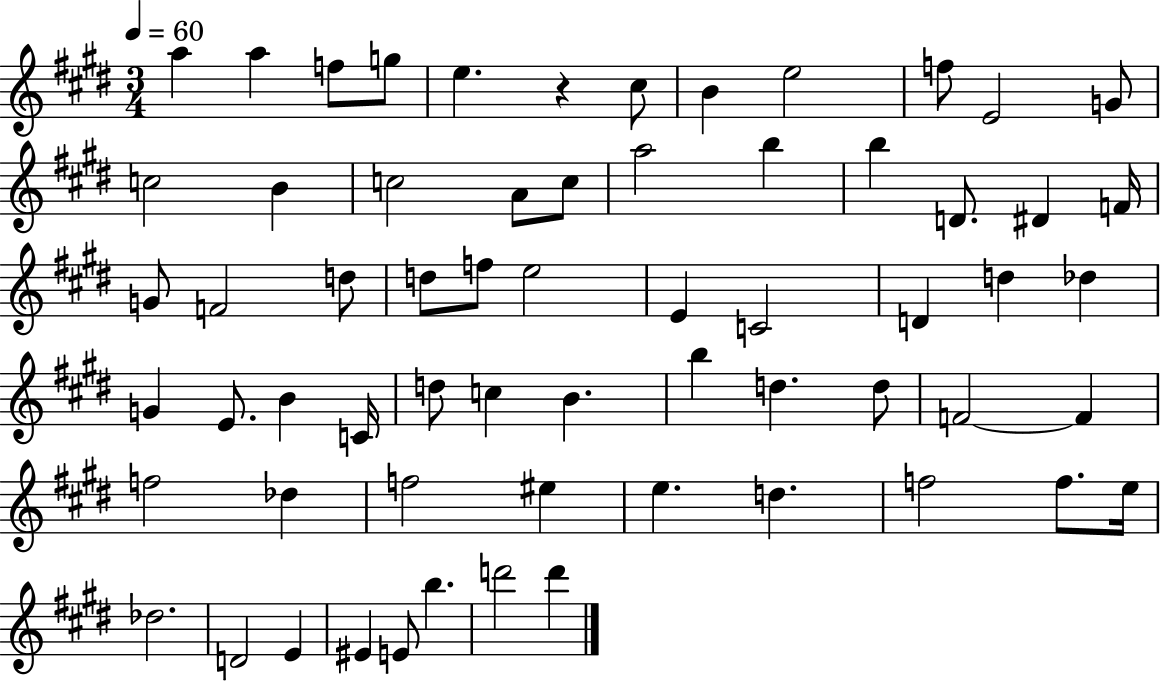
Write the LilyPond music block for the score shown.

{
  \clef treble
  \numericTimeSignature
  \time 3/4
  \key e \major
  \tempo 4 = 60
  a''4 a''4 f''8 g''8 | e''4. r4 cis''8 | b'4 e''2 | f''8 e'2 g'8 | \break c''2 b'4 | c''2 a'8 c''8 | a''2 b''4 | b''4 d'8. dis'4 f'16 | \break g'8 f'2 d''8 | d''8 f''8 e''2 | e'4 c'2 | d'4 d''4 des''4 | \break g'4 e'8. b'4 c'16 | d''8 c''4 b'4. | b''4 d''4. d''8 | f'2~ f'4 | \break f''2 des''4 | f''2 eis''4 | e''4. d''4. | f''2 f''8. e''16 | \break des''2. | d'2 e'4 | eis'4 e'8 b''4. | d'''2 d'''4 | \break \bar "|."
}